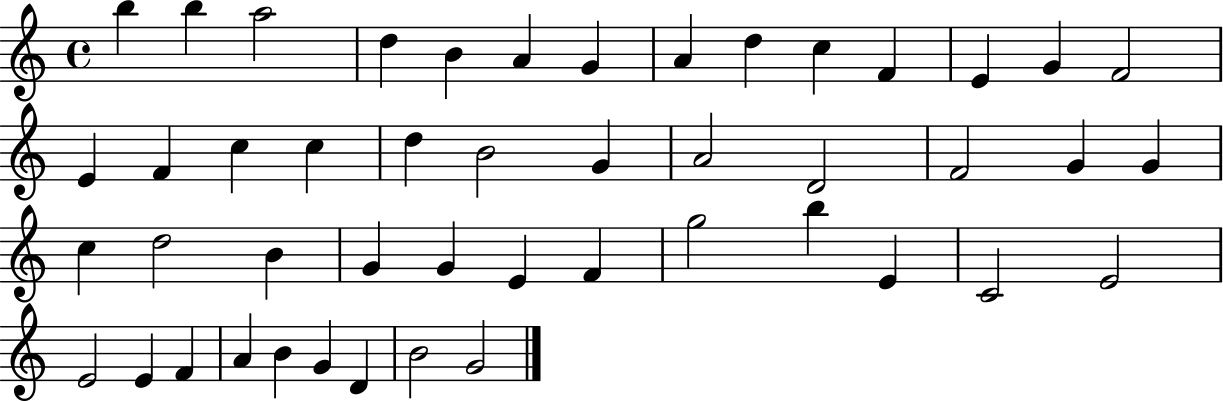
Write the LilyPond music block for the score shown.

{
  \clef treble
  \time 4/4
  \defaultTimeSignature
  \key c \major
  b''4 b''4 a''2 | d''4 b'4 a'4 g'4 | a'4 d''4 c''4 f'4 | e'4 g'4 f'2 | \break e'4 f'4 c''4 c''4 | d''4 b'2 g'4 | a'2 d'2 | f'2 g'4 g'4 | \break c''4 d''2 b'4 | g'4 g'4 e'4 f'4 | g''2 b''4 e'4 | c'2 e'2 | \break e'2 e'4 f'4 | a'4 b'4 g'4 d'4 | b'2 g'2 | \bar "|."
}